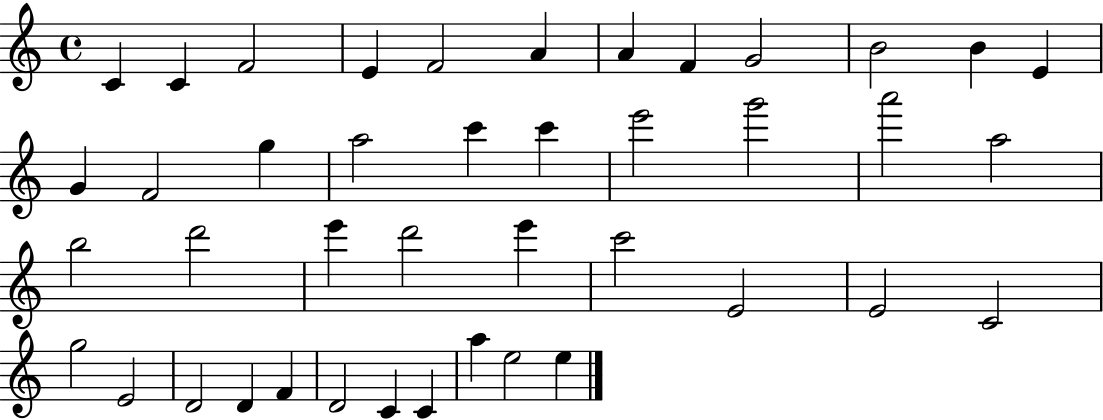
X:1
T:
M:C
L:1/8
K:C
C2 C2 F4 | E2 F4 A2 | A2 F2 G4 | B4 B2 E2 |
G2 F4 g2 | a4 c'2 c'2 | e'4 g'4 | a'4 a4 |
b4 d'4 | e'2 d'4 e'2 | c'4 E4 | E4 C4 |
g4 E4 | D4 D2 F2 | D4 C2 C2 | a2 e4 e2 |]